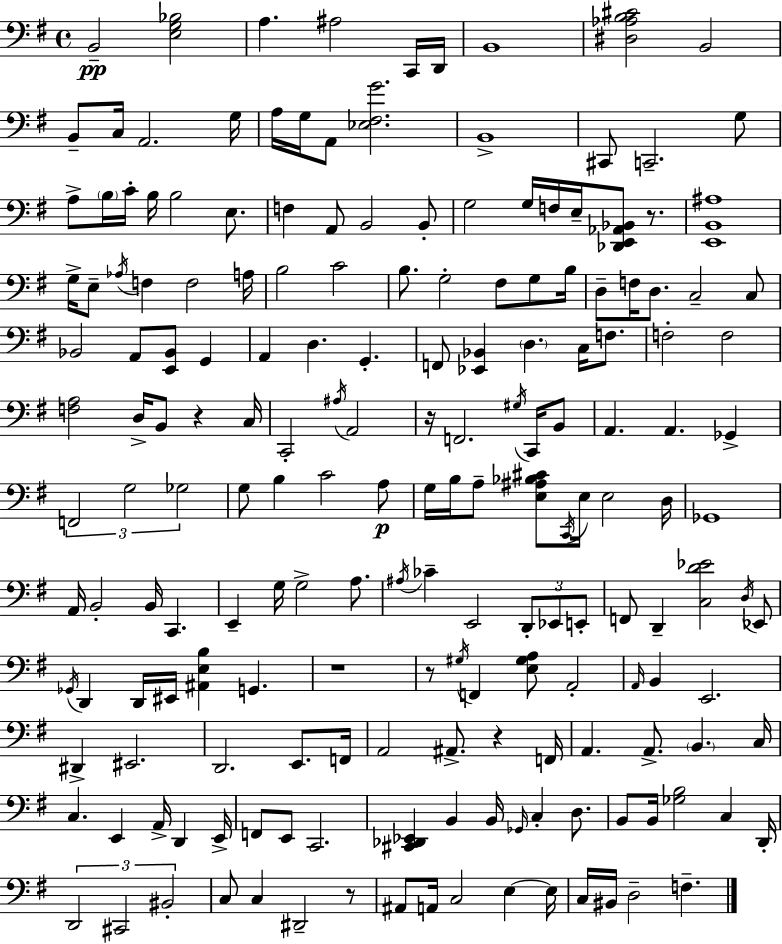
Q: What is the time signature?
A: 4/4